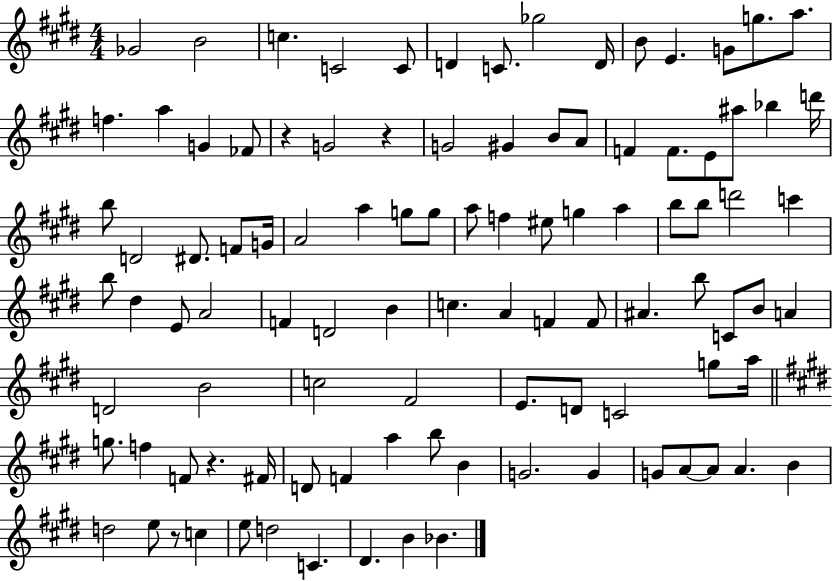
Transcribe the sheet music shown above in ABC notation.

X:1
T:
M:4/4
L:1/8
K:E
_G4 B4 | =c3 =C4 =C | =D2 =C3/2 _g4 =D/2 | B E3 =G =g3/2 a3/2 |
=f3 a2 =G2 _F | z2 =G4 z2 | =G4 ^G2 B A | =F2 =F3/2 E ^a _b2 =d'/2 |
b =D4 ^D3/2 =F =G/2 | A4 a2 =g =g | a =f2 ^e =g2 a2 | b b =d'4 =c'2 |
b d2 E A4 | =F2 =D4 B2 | =c3 A2 =F2 =F | ^A3 b =C B =A2 |
=D4 B4 | =c4 F4 | E3/2 =D =C4 =g a/2 ||
K:E
=g3/2 =f2 =F z3 ^F/2 | =D =F2 a2 b B2 | =G6 =G2 | =G A- A A3 B2 |
=d4 e z =c2 | e =d4 =C3 | D3 B2 _B3 |]